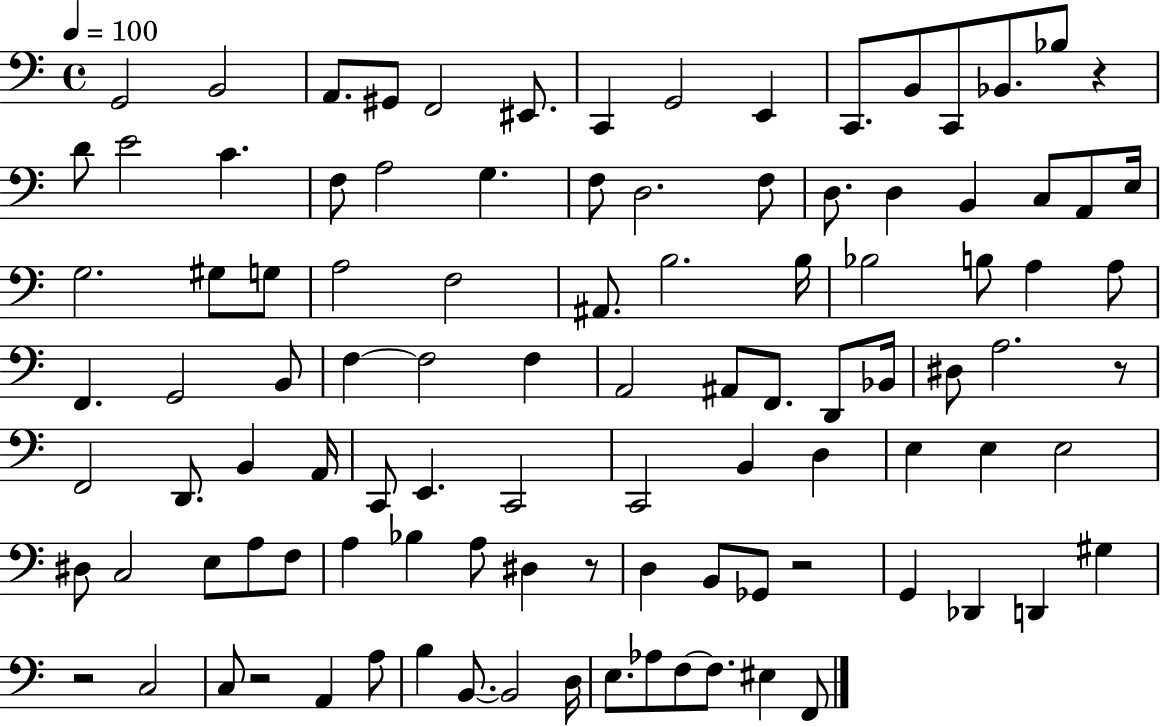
{
  \clef bass
  \time 4/4
  \defaultTimeSignature
  \key c \major
  \tempo 4 = 100
  g,2 b,2 | a,8. gis,8 f,2 eis,8. | c,4 g,2 e,4 | c,8. b,8 c,8 bes,8. bes8 r4 | \break d'8 e'2 c'4. | f8 a2 g4. | f8 d2. f8 | d8. d4 b,4 c8 a,8 e16 | \break g2. gis8 g8 | a2 f2 | ais,8. b2. b16 | bes2 b8 a4 a8 | \break f,4. g,2 b,8 | f4~ f2 f4 | a,2 ais,8 f,8. d,8 bes,16 | dis8 a2. r8 | \break f,2 d,8. b,4 a,16 | c,8 e,4. c,2 | c,2 b,4 d4 | e4 e4 e2 | \break dis8 c2 e8 a8 f8 | a4 bes4 a8 dis4 r8 | d4 b,8 ges,8 r2 | g,4 des,4 d,4 gis4 | \break r2 c2 | c8 r2 a,4 a8 | b4 b,8.~ b,2 d16 | e8. aes8 f8~ f8. eis4 f,8 | \break \bar "|."
}